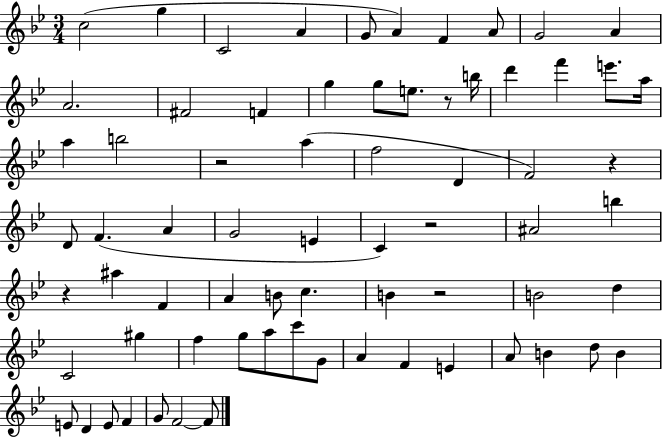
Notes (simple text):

C5/h G5/q C4/h A4/q G4/e A4/q F4/q A4/e G4/h A4/q A4/h. F#4/h F4/q G5/q G5/e E5/e. R/e B5/s D6/q F6/q E6/e. A5/s A5/q B5/h R/h A5/q F5/h D4/q F4/h R/q D4/e F4/q. A4/q G4/h E4/q C4/q R/h A#4/h B5/q R/q A#5/q F4/q A4/q B4/e C5/q. B4/q R/h B4/h D5/q C4/h G#5/q F5/q G5/e A5/e C6/e G4/e A4/q F4/q E4/q A4/e B4/q D5/e B4/q E4/e D4/q E4/e F4/q G4/e F4/h F4/e